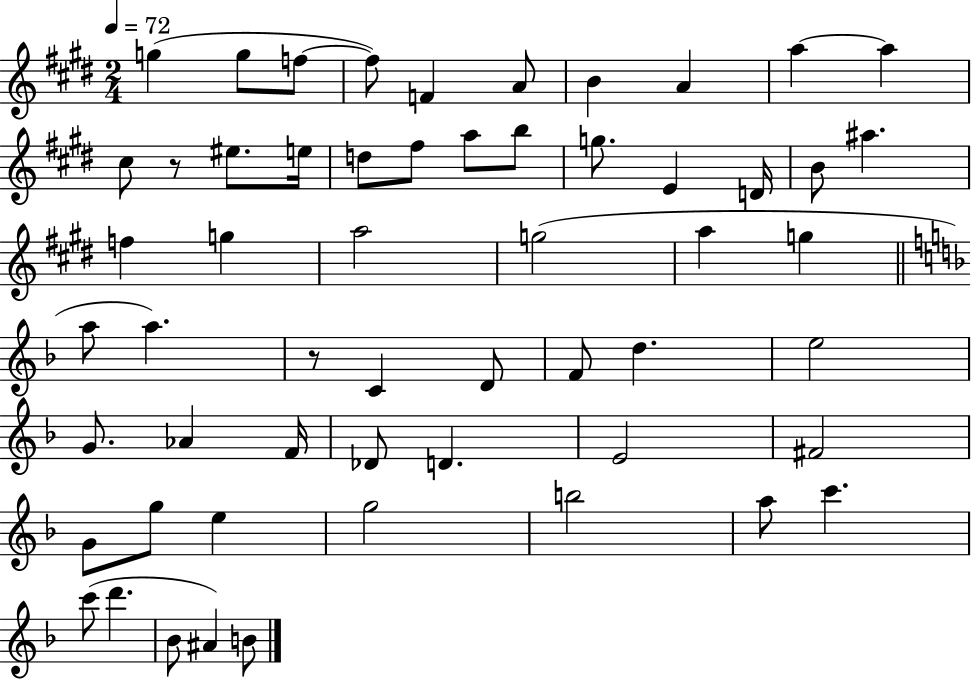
{
  \clef treble
  \numericTimeSignature
  \time 2/4
  \key e \major
  \tempo 4 = 72
  g''4( g''8 f''8~ | f''8) f'4 a'8 | b'4 a'4 | a''4~ a''4 | \break cis''8 r8 eis''8. e''16 | d''8 fis''8 a''8 b''8 | g''8. e'4 d'16 | b'8 ais''4. | \break f''4 g''4 | a''2 | g''2( | a''4 g''4 | \break \bar "||" \break \key d \minor a''8 a''4.) | r8 c'4 d'8 | f'8 d''4. | e''2 | \break g'8. aes'4 f'16 | des'8 d'4. | e'2 | fis'2 | \break g'8 g''8 e''4 | g''2 | b''2 | a''8 c'''4. | \break c'''8( d'''4. | bes'8 ais'4) b'8 | \bar "|."
}